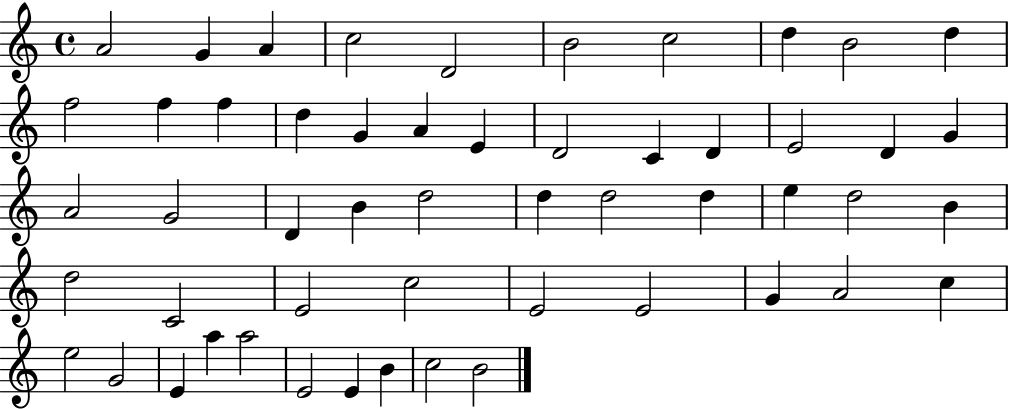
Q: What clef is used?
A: treble